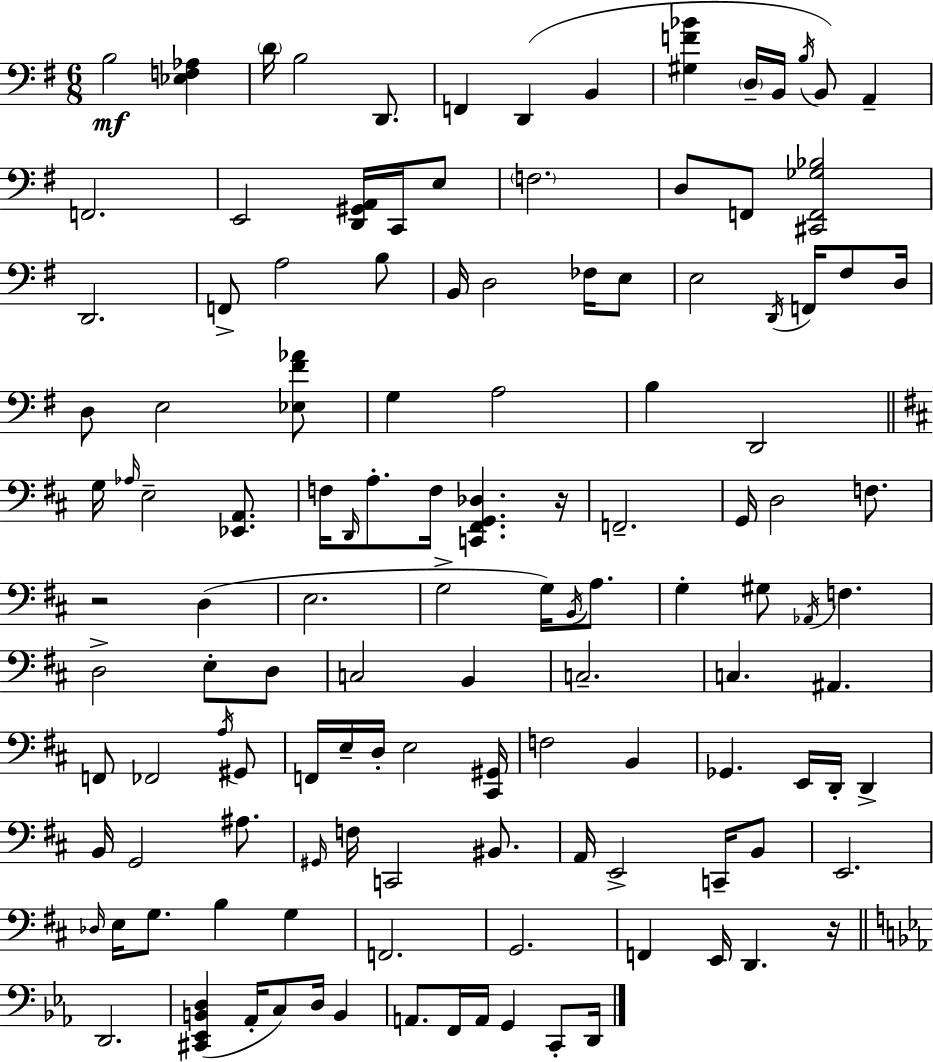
B3/h [Eb3,F3,Ab3]/q D4/s B3/h D2/e. F2/q D2/q B2/q [G#3,F4,Bb4]/q D3/s B2/s {B3/s} B2/e A2/q F2/h. E2/h [D2,G#2,A2]/s C2/s E3/e F3/h. D3/e F2/e [C#2,F2,Gb3,Bb3]/h D2/h. F2/e A3/h B3/e B2/s D3/h Fb3/s E3/e E3/h {D2/s} F2/s F#3/e D3/s D3/e E3/h [Eb3,F#4,Ab4]/e G3/q A3/h B3/q D2/h G3/s {Ab3/s} E3/h [Eb2,A2]/e. F3/s {D2/s} A3/e. F3/s [C2,F#2,G2,Db3]/q. R/s F2/h. G2/s D3/h F3/e. R/h D3/q E3/h. G3/h G3/s {B2/s} A3/e. G3/q G#3/e {Ab2/s} F3/q. D3/h E3/e D3/e C3/h B2/q C3/h. C3/q. A#2/q. F2/e Fb2/h {A3/s} G#2/e F2/s E3/s D3/s E3/h [C#2,G#2]/s F3/h B2/q Gb2/q. E2/s D2/s D2/q B2/s G2/h A#3/e. {G#2/s} F3/s C2/h B#2/e. A2/s E2/h C2/s B2/e E2/h. {Db3/s} E3/s G3/e. B3/q G3/q F2/h. G2/h. F2/q E2/s D2/q. R/s D2/h. [C#2,Eb2,B2,D3]/q Ab2/s C3/e D3/s B2/q A2/e. F2/s A2/s G2/q C2/e D2/s